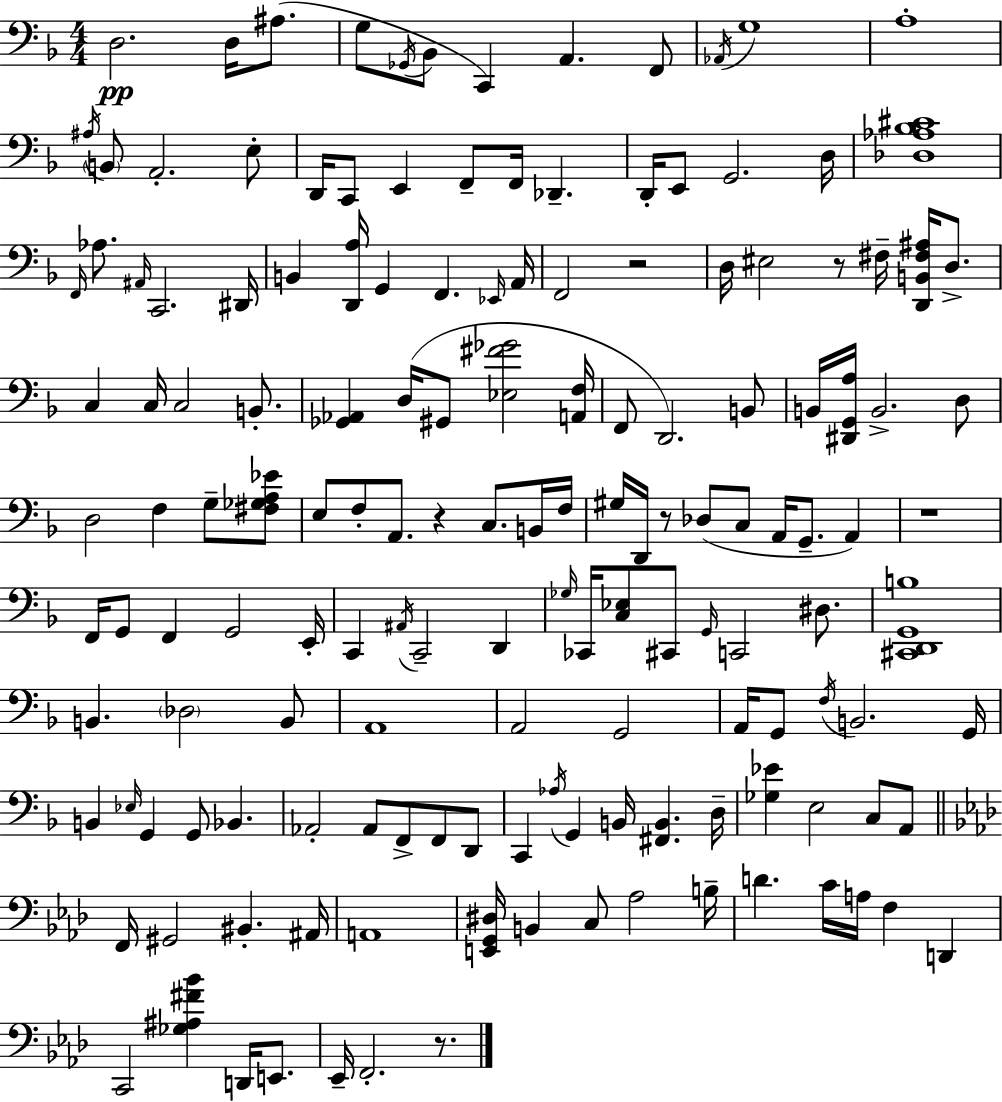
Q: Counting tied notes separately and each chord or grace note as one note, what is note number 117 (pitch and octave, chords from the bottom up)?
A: Ab3